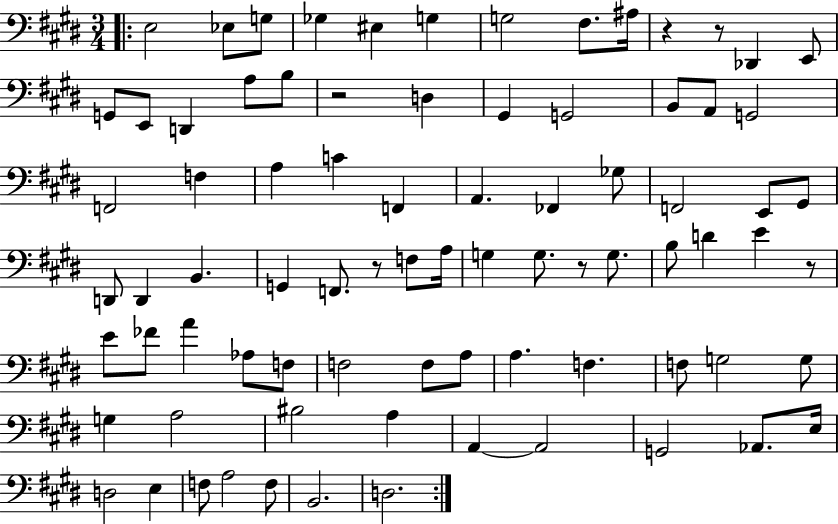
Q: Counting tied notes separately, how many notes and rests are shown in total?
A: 81